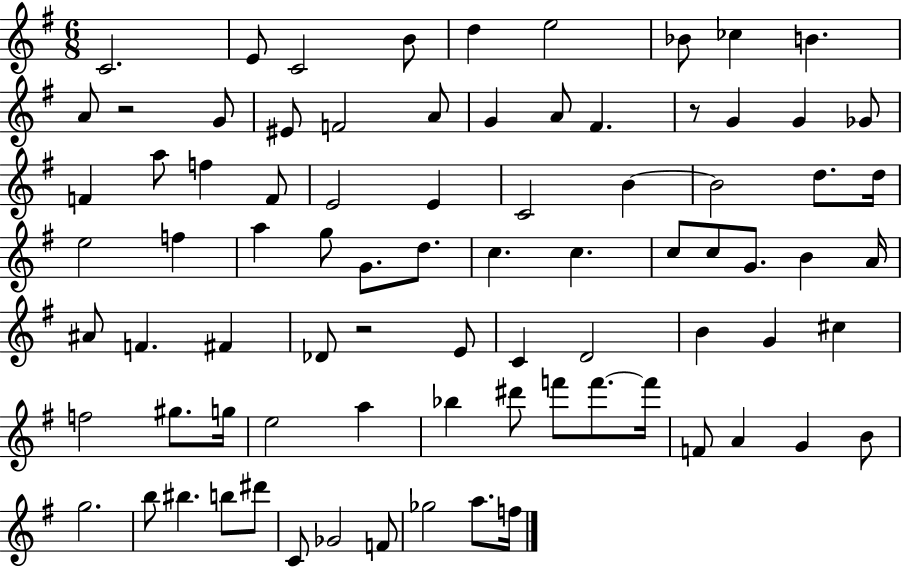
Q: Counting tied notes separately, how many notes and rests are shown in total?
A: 82